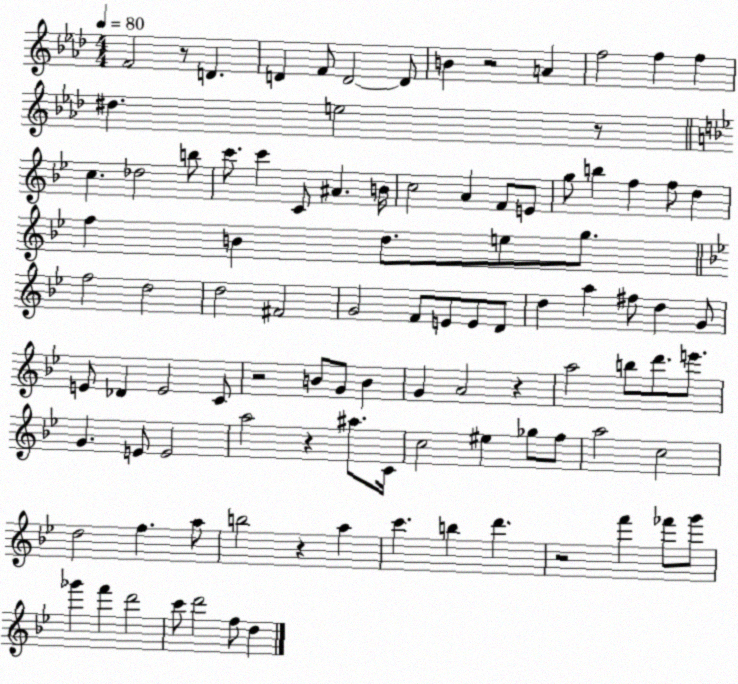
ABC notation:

X:1
T:
M:4/4
L:1/8
Q:1/4=80
K:Ab
F4 z =D3 | =D2 F =D4- =D | =B2 z4 =A2 | f4 f2 f2 |
^d3 =e4 z ||
K:Bb
c3 _d4 =b | c'3/2 c'2 C ^A3 =B/2 | c4 A2 F =E | g =b2 f2 f d2 |
f2 =B2 d3/2 =e g3/2 ||
K:Bb
f4 d4 | d4 ^F4 | G4 F =E =E D | d2 a2 ^f d2 G |
=E _D2 =E4 C | z4 =B G =B2 | G2 A4 z2 | a4 =b d'3/2 =e'3/2 |
G3 =E =E4 | a4 z2 ^a3/2 C/2 | c4 ^e2 _g f | a4 c4 |
d4 f3 a | =b4 z2 a2 | c'3 =b2 d'3 | z4 f'2 _f' g' |
_g'2 f'2 d'4 | c' d'4 f d2 |]